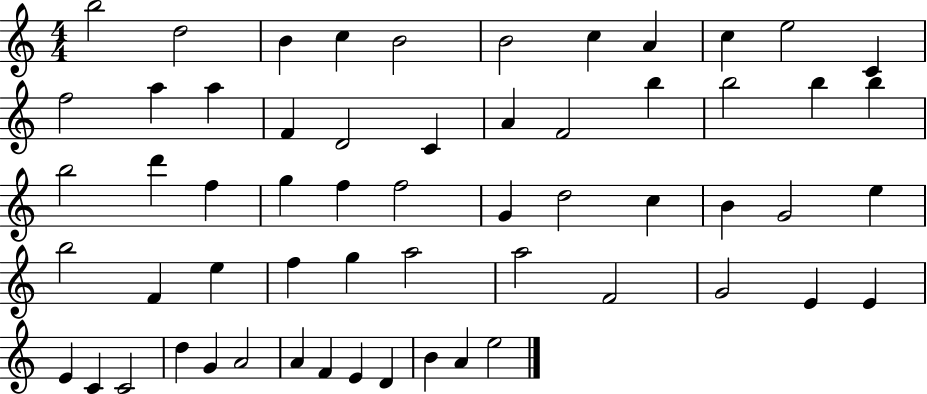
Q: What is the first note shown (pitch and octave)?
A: B5